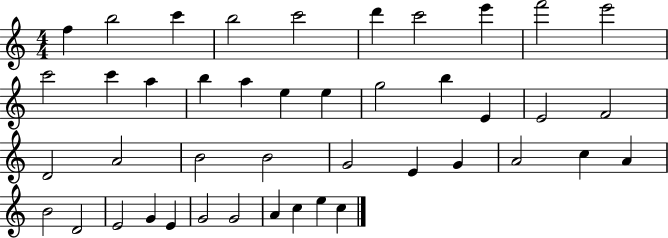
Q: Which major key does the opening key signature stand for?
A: C major